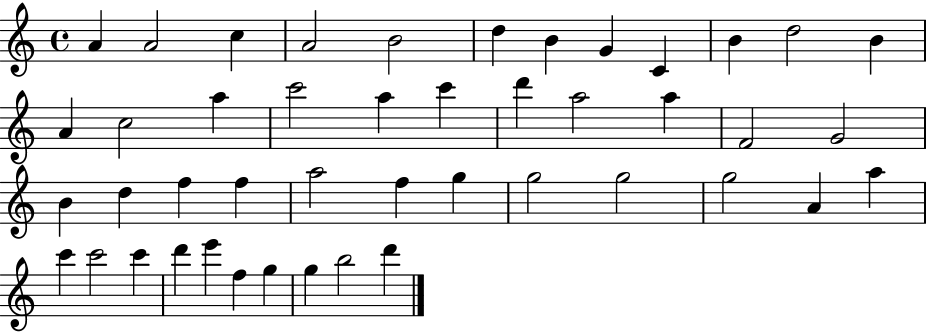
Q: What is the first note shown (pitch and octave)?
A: A4